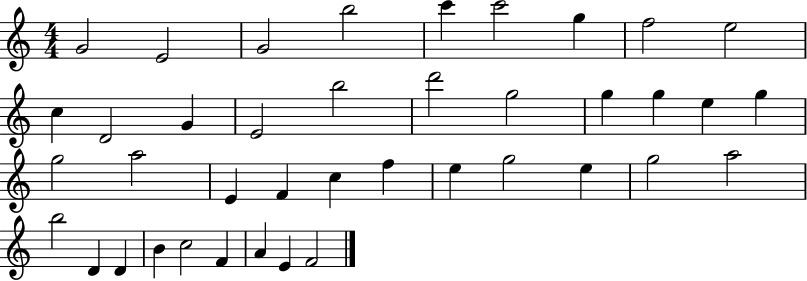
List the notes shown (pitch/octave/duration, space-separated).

G4/h E4/h G4/h B5/h C6/q C6/h G5/q F5/h E5/h C5/q D4/h G4/q E4/h B5/h D6/h G5/h G5/q G5/q E5/q G5/q G5/h A5/h E4/q F4/q C5/q F5/q E5/q G5/h E5/q G5/h A5/h B5/h D4/q D4/q B4/q C5/h F4/q A4/q E4/q F4/h